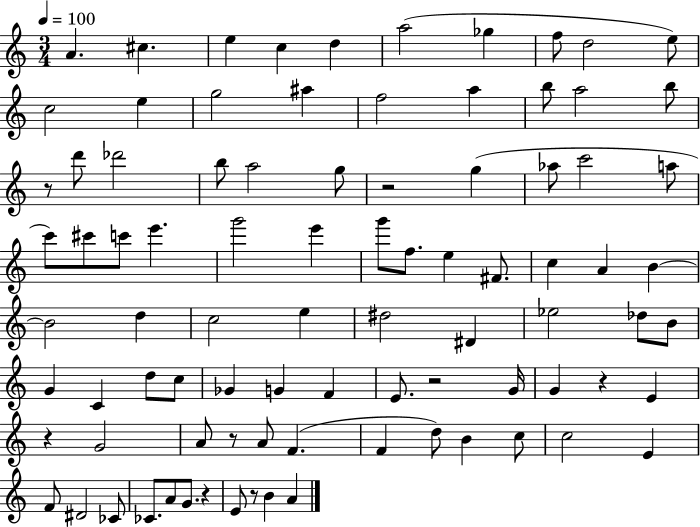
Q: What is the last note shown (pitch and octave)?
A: A4